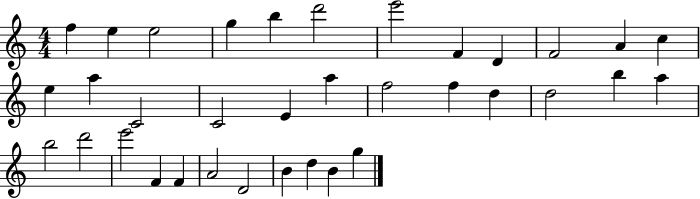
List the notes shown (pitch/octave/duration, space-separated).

F5/q E5/q E5/h G5/q B5/q D6/h E6/h F4/q D4/q F4/h A4/q C5/q E5/q A5/q C4/h C4/h E4/q A5/q F5/h F5/q D5/q D5/h B5/q A5/q B5/h D6/h E6/h F4/q F4/q A4/h D4/h B4/q D5/q B4/q G5/q